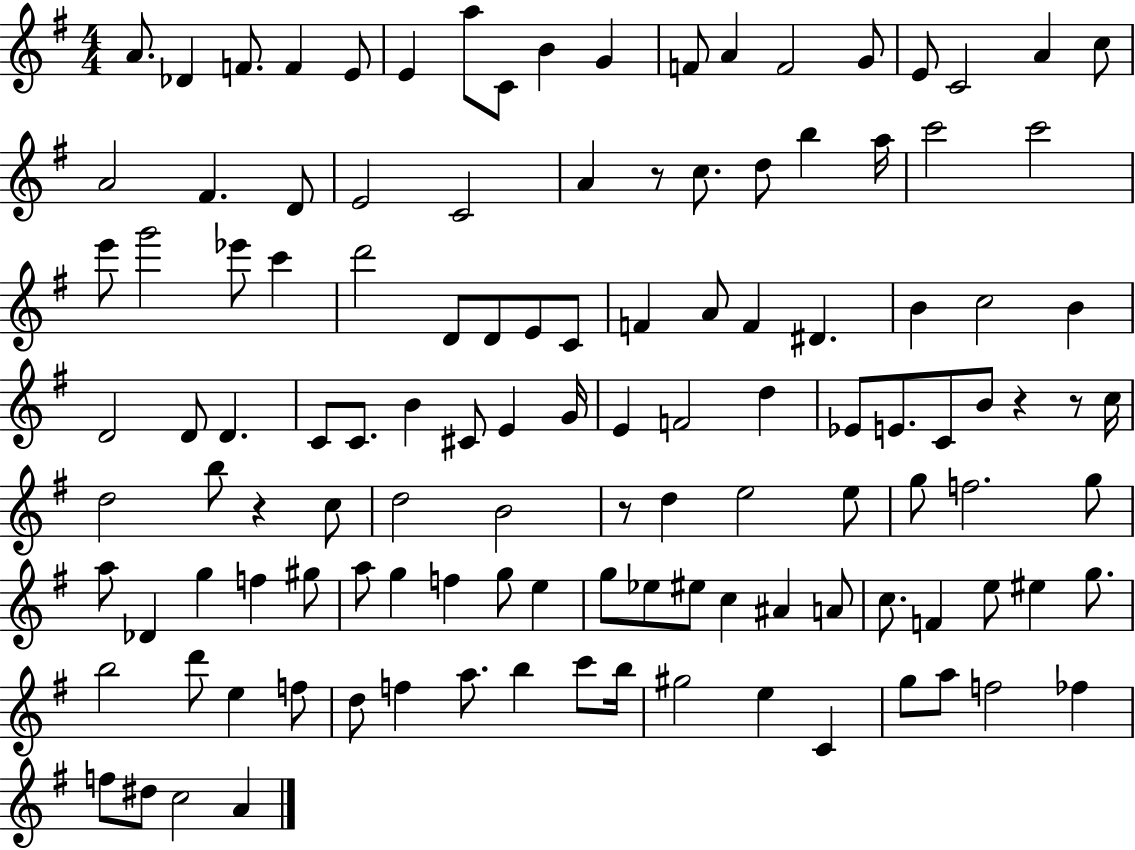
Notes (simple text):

A4/e. Db4/q F4/e. F4/q E4/e E4/q A5/e C4/e B4/q G4/q F4/e A4/q F4/h G4/e E4/e C4/h A4/q C5/e A4/h F#4/q. D4/e E4/h C4/h A4/q R/e C5/e. D5/e B5/q A5/s C6/h C6/h E6/e G6/h Eb6/e C6/q D6/h D4/e D4/e E4/e C4/e F4/q A4/e F4/q D#4/q. B4/q C5/h B4/q D4/h D4/e D4/q. C4/e C4/e. B4/q C#4/e E4/q G4/s E4/q F4/h D5/q Eb4/e E4/e. C4/e B4/e R/q R/e C5/s D5/h B5/e R/q C5/e D5/h B4/h R/e D5/q E5/h E5/e G5/e F5/h. G5/e A5/e Db4/q G5/q F5/q G#5/e A5/e G5/q F5/q G5/e E5/q G5/e Eb5/e E#5/e C5/q A#4/q A4/e C5/e. F4/q E5/e E#5/q G5/e. B5/h D6/e E5/q F5/e D5/e F5/q A5/e. B5/q C6/e B5/s G#5/h E5/q C4/q G5/e A5/e F5/h Fb5/q F5/e D#5/e C5/h A4/q